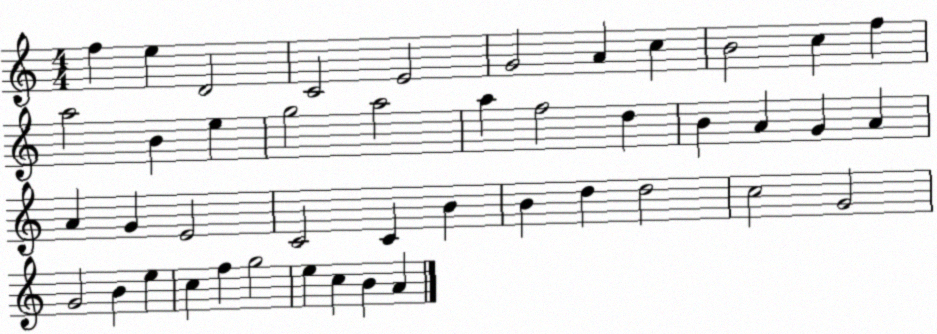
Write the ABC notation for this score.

X:1
T:
M:4/4
L:1/8
K:C
f2 e2 D4 | C4 E4 | G4 A2 c2 | B4 c2 f2 |
a4 B2 e2 | g4 a4 | a2 f4 d2 | B2 A2 G2 A2 |
A2 G2 E4 | C4 C2 B2 | B2 d2 d4 | c4 G4 |
G4 B2 e2 | c2 f2 g4 | e2 c2 B2 A2 |]